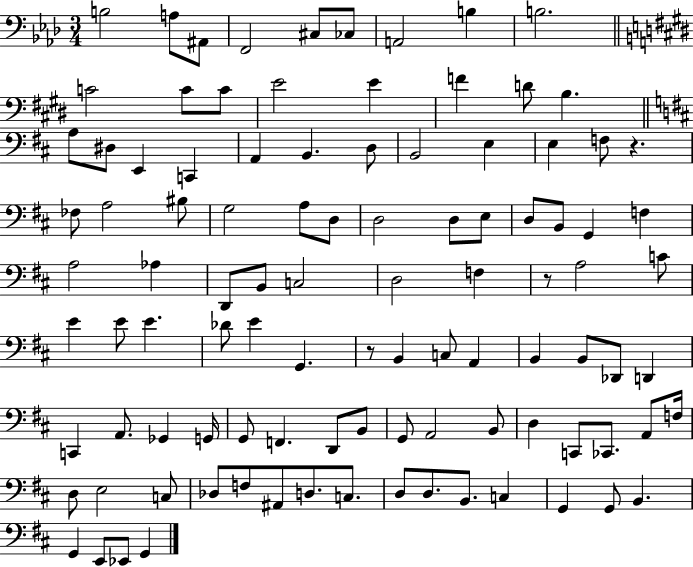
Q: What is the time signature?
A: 3/4